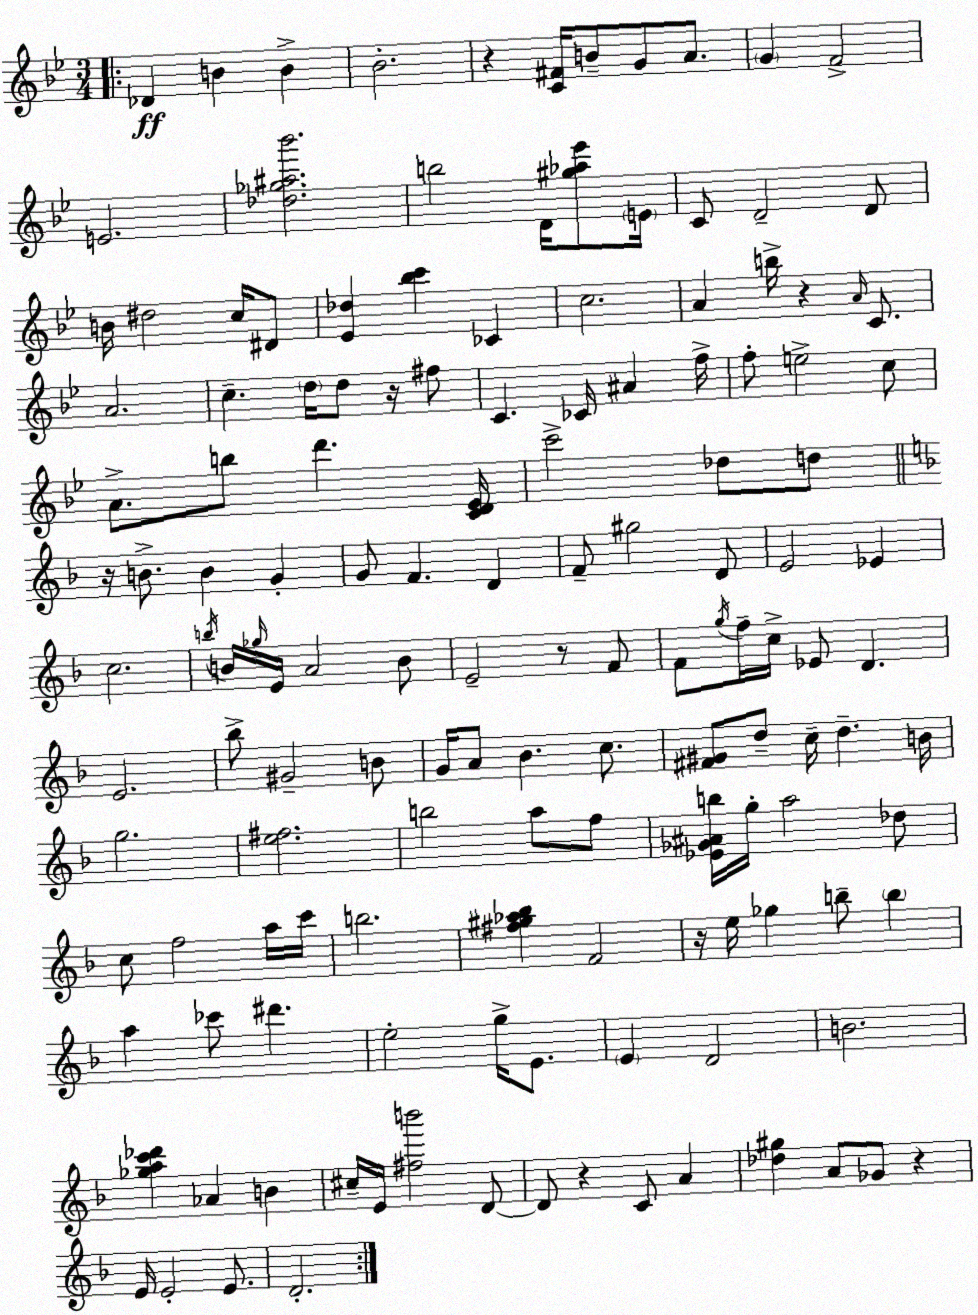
X:1
T:
M:3/4
L:1/8
K:Bb
|: !ff!_D2 =B2 !accent!=B2 | .B6 | z2 [C^F]/2 !tenuto!=B G A3/2 | G2 !accent!F4 |
=E6 | [_d_g^ab']6 | =b4 D/2 [^g_ae'] =E/2 | C !tenuto!D4 D |
=B/2 ^d4 c/2 ^D | [E_d]2 [bc']2 _C2 | c6 | A2 !accent!=b/2 z2 {A/2} C3/2 |
A6 | !tenuto!c3 d/2 d z/2 ^f | C3 _C/2 ^A2 !accent!f/2 | .f !accent!=e4 c |
!accent!A3/2 =b d'3 [CDE]/2 | !accent!c'4 _d =d ||
K:F
z/2 !accent!=B3/2 =B2 .G2 | G F3 D2 | !tenuto!F ^g4 D | E4 _E2 |
c6 | {/=b/2} =B/2 {_g/2} E/2 A4 =B | !tenuto!E4 z F | F {/g/2} !tenuto!f/2 !accent!c/2 _E D3 |
E6 | !accent!b !tenuto!^G4 =B | G/2 A B3 c3/2 | [^F^G] !tenuto!d !tenuto!c/2 !tenuto!d3 =B/2 |
g6 | [e^f]6 | =b4 a f | [_E_G^A=b]/2 .=g/2 =a4 _d |
c f4 a/2 c'/2 | =b6 | [^f^g_ab]2 =F4 | z/2 e/2 _g2 !tenuto!=b =b2 |
a2 _c' ^d'3 | .e4 !accent!g/2 E3/2 | E2 D4 | =B6 |
[_gac'_d']2 _A2 =B2 | !tenuto!^c/2 E/2 [^f=b']4 D- | D z2 C A2 | [_d^g]2 A _G z2 |
E/2 .E4 E3/2 | .D6 :|